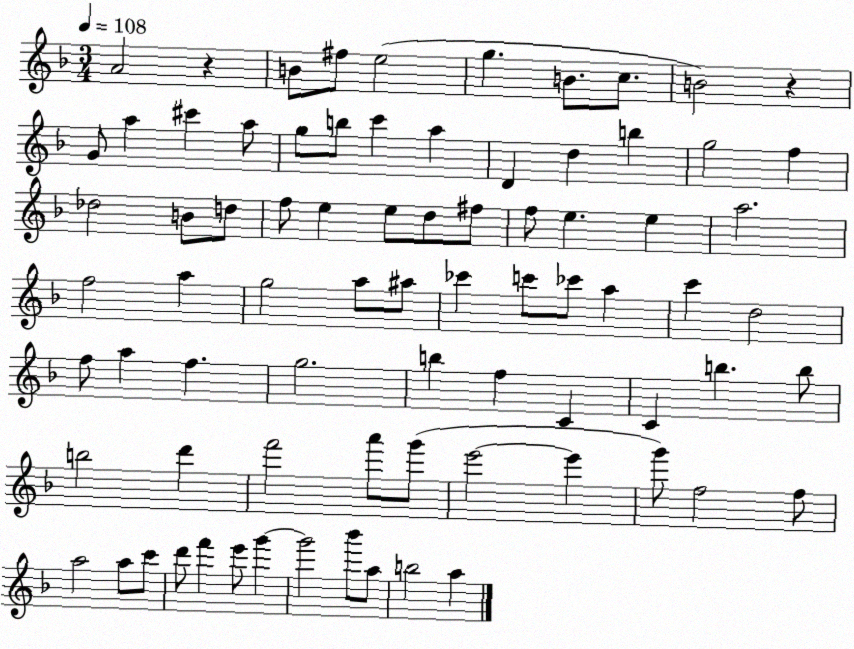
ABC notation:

X:1
T:
M:3/4
L:1/8
Q:1/4=108
K:F
A4 z2 | =B ^f (e4 | g3 =B3/2 c3/2 | =B4) z2 |
G a2 ^c'2 a | g =b c'2 a2 | D2 d2 =b2 | g4 f2 |
_d4 =B =d | f e2 e d ^f | f e3 e2 | a6 |
f4 a2 | g4 a ^a | _c'2 =c' _c' a2 | c'2 d4 |
f a2 f3 | g6 | =b2 f2 C2 | C2 =b3 =b |
=b4 d'2 | f'4 a' (g' | e'4- e'2 | g') f4 f |
a4 a c' | d' f'2 e' g'2- | g'4 b' a | =b4 a2 |]